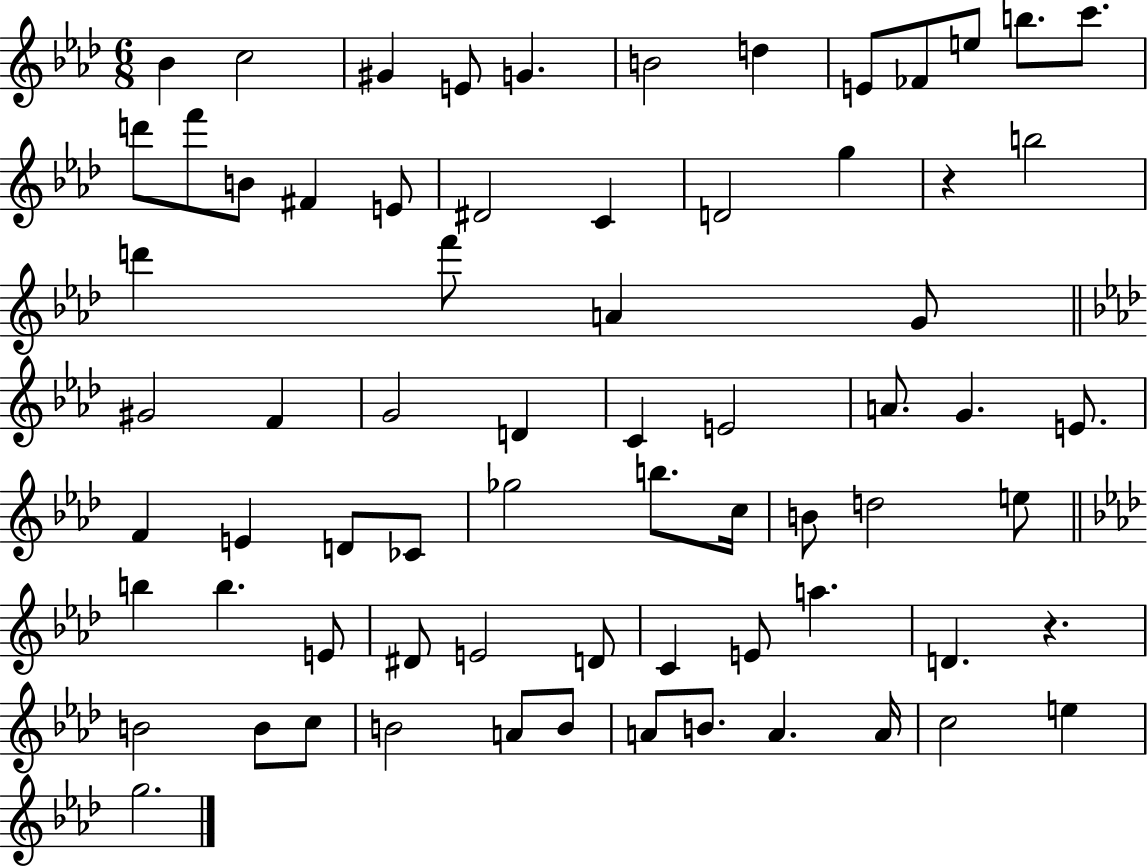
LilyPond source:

{
  \clef treble
  \numericTimeSignature
  \time 6/8
  \key aes \major
  bes'4 c''2 | gis'4 e'8 g'4. | b'2 d''4 | e'8 fes'8 e''8 b''8. c'''8. | \break d'''8 f'''8 b'8 fis'4 e'8 | dis'2 c'4 | d'2 g''4 | r4 b''2 | \break d'''4 f'''8 a'4 g'8 | \bar "||" \break \key aes \major gis'2 f'4 | g'2 d'4 | c'4 e'2 | a'8. g'4. e'8. | \break f'4 e'4 d'8 ces'8 | ges''2 b''8. c''16 | b'8 d''2 e''8 | \bar "||" \break \key aes \major b''4 b''4. e'8 | dis'8 e'2 d'8 | c'4 e'8 a''4. | d'4. r4. | \break b'2 b'8 c''8 | b'2 a'8 b'8 | a'8 b'8. a'4. a'16 | c''2 e''4 | \break g''2. | \bar "|."
}